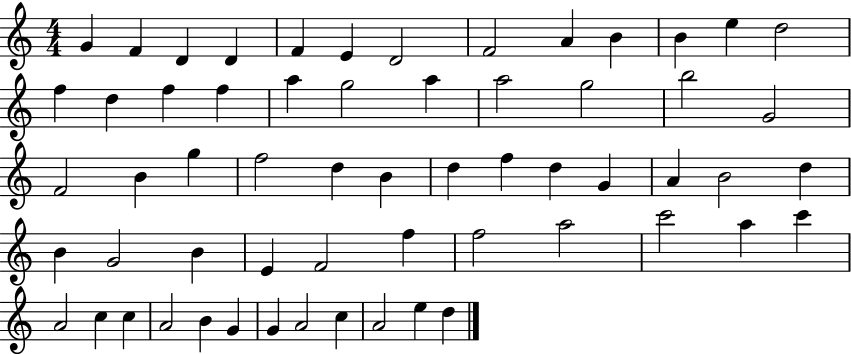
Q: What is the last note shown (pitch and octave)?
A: D5